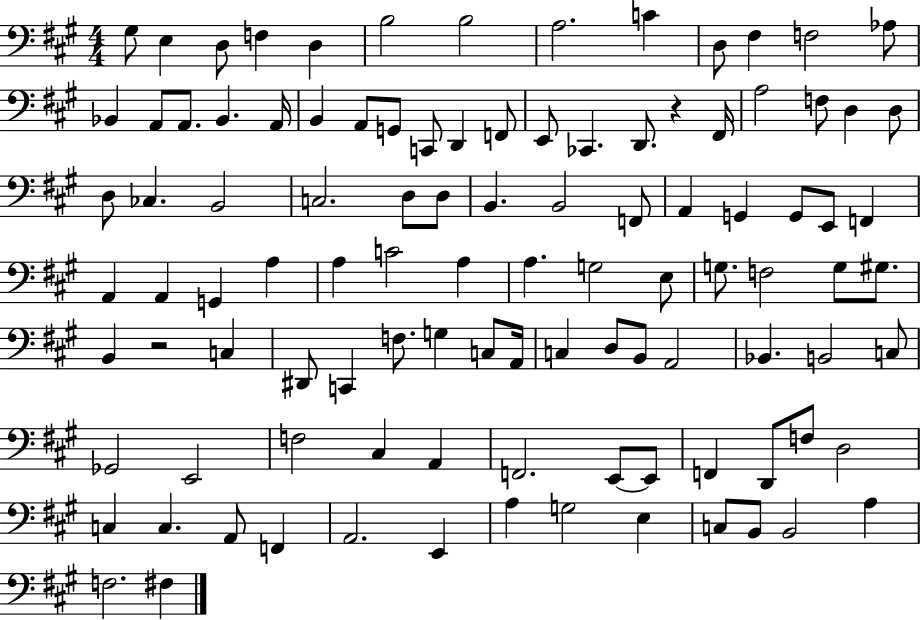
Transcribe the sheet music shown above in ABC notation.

X:1
T:
M:4/4
L:1/8
K:A clef=bass
G, E,2 D, =F,2 D,2 | B,4 B,4 | A,6 =C2 | D, F,2 =F,4 _A, |
_B,,2 A,, A,,3/2 _B,,3 A,,/2 | B,,2 A,, =G,, =C,, D,,2 =F,, | E,, _C,,3 D,,3/2 z2 F,,/2 | A,4 =F, D,2 D, |
D, _C,3 B,,4 | =C,6 D, D, | B,,3 B,,4 =F,, | A,,2 =G,,2 =G,, E,, =F,,2 |
A,,2 A,,2 =G,,2 A,2 | A,2 =C4 A,2 | A,3 =G,4 E, | =G,3/2 =F,4 =G, ^G,3/2 |
B,,2 z4 =C,2 | ^D,, =C,,2 =F,3/2 =G,2 =C, A,,/2 | =C,2 D, B,, A,,4 | _B,,3 =B,,4 =C, |
_G,,4 E,,4 | =F,4 C,2 A,,2 | =F,,6 E,,- E,, | =F,,2 D,, =F, D,4 |
=C,2 =C,3 A,, =F,,2 | A,,6 E,,2 | A,2 =G,4 E,2 | =C, B,, B,,4 A,2 |
=F,6 ^F,2 |]